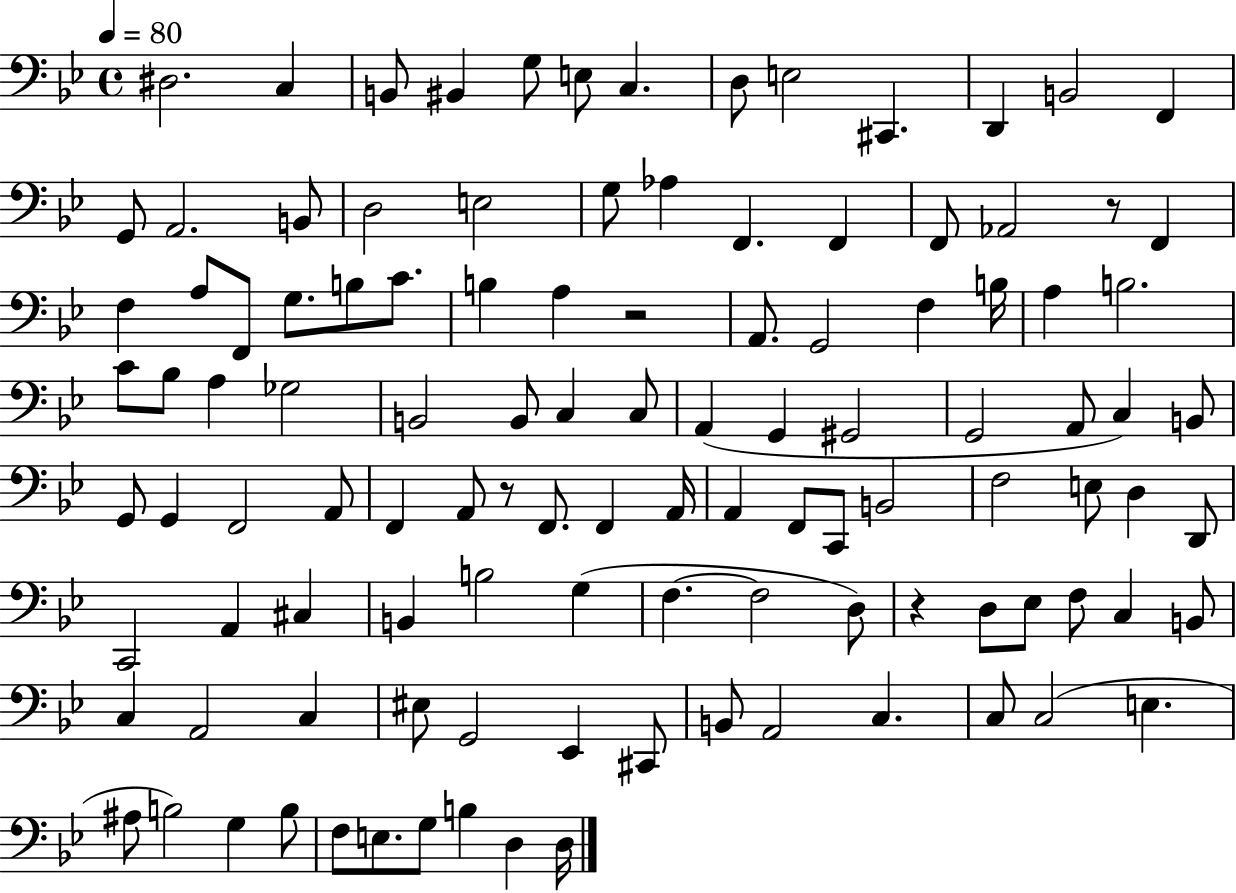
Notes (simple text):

D#3/h. C3/q B2/e B#2/q G3/e E3/e C3/q. D3/e E3/h C#2/q. D2/q B2/h F2/q G2/e A2/h. B2/e D3/h E3/h G3/e Ab3/q F2/q. F2/q F2/e Ab2/h R/e F2/q F3/q A3/e F2/e G3/e. B3/e C4/e. B3/q A3/q R/h A2/e. G2/h F3/q B3/s A3/q B3/h. C4/e Bb3/e A3/q Gb3/h B2/h B2/e C3/q C3/e A2/q G2/q G#2/h G2/h A2/e C3/q B2/e G2/e G2/q F2/h A2/e F2/q A2/e R/e F2/e. F2/q A2/s A2/q F2/e C2/e B2/h F3/h E3/e D3/q D2/e C2/h A2/q C#3/q B2/q B3/h G3/q F3/q. F3/h D3/e R/q D3/e Eb3/e F3/e C3/q B2/e C3/q A2/h C3/q E#3/e G2/h Eb2/q C#2/e B2/e A2/h C3/q. C3/e C3/h E3/q. A#3/e B3/h G3/q B3/e F3/e E3/e. G3/e B3/q D3/q D3/s